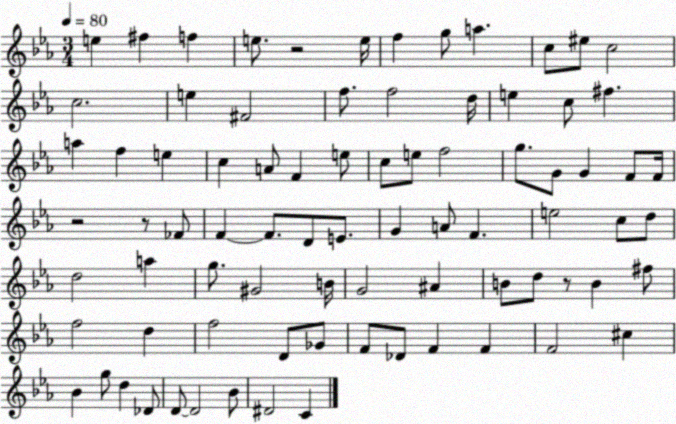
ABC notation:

X:1
T:
M:3/4
L:1/8
Q:1/4=80
K:Eb
=e2 ^f2 =f2 | =e3/2 z4 =e/2 | f2 g =a3 | c ^e c4 |
c6 | =e2 ^F4 | f3/2 f4 d/2 | =e2 c ^f3 |
=a2 f2 =e2 | c2 =A F2 =e | c =e f4 | g3/2 G G2 F F/2 |
z4 z _F | F2- F3/2 D =E3/2 | G2 =A F3 | =e4 c d |
d4 =a2 | g3/2 ^G4 =B/2 | G4 ^A2 | =B d z =B2 ^f |
f4 d2 | f4 D _G | F _D F2 F2 | F4 ^c2 |
B2 g d2 _D | D- D4 B | ^D4 C2 |]